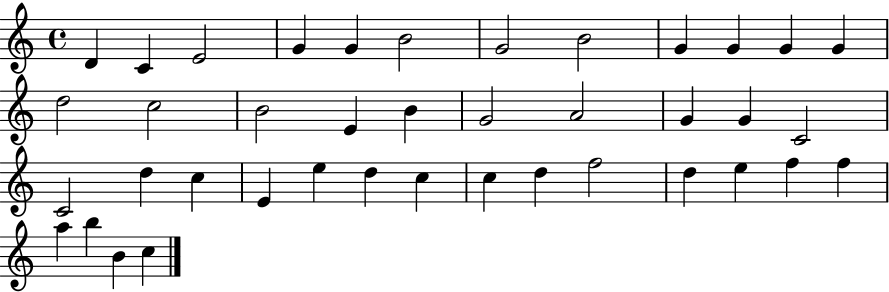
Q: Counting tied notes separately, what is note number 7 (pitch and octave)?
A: G4